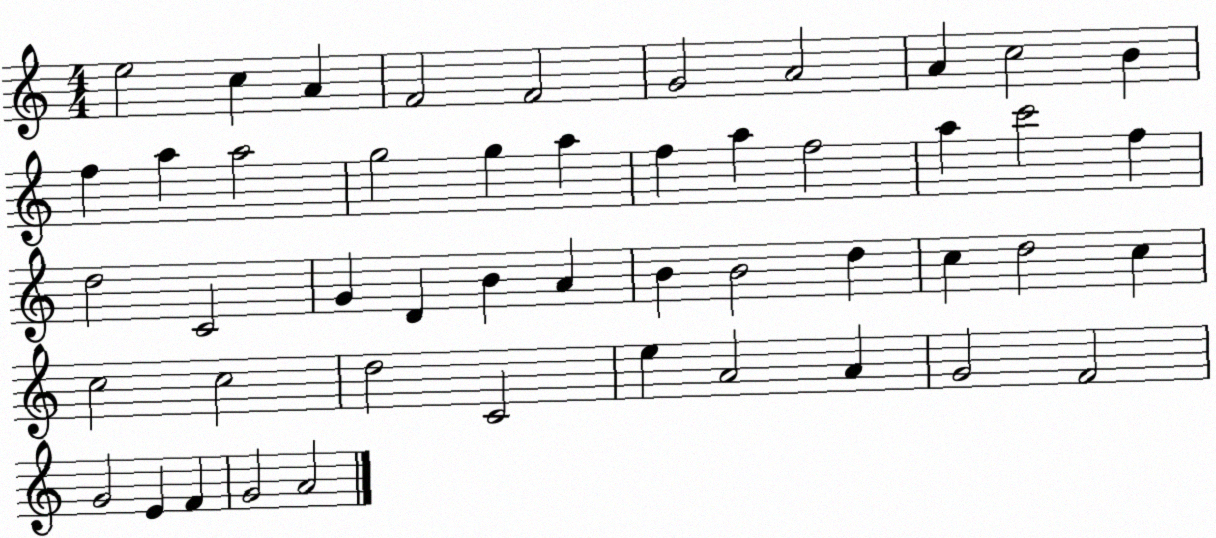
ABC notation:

X:1
T:
M:4/4
L:1/8
K:C
e4 c2 A2 | F4 F4 | G4 A4 | A2 c4 B2 |
f2 a2 a4 | g4 g2 a2 | f2 a2 f4 | a2 c'4 f2 |
d4 C4 | G2 D2 B2 A2 | B2 B4 d2 | c2 d4 c2 |
c4 c4 | d4 C4 | e2 A4 A2 | G4 F4 |
G4 E2 F2 | G4 A4 |]